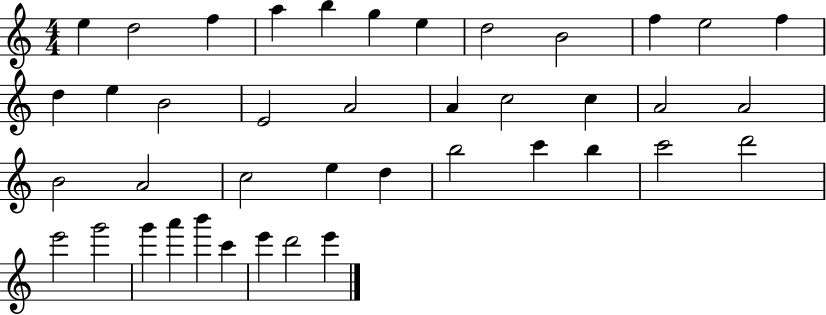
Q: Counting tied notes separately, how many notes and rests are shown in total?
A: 41